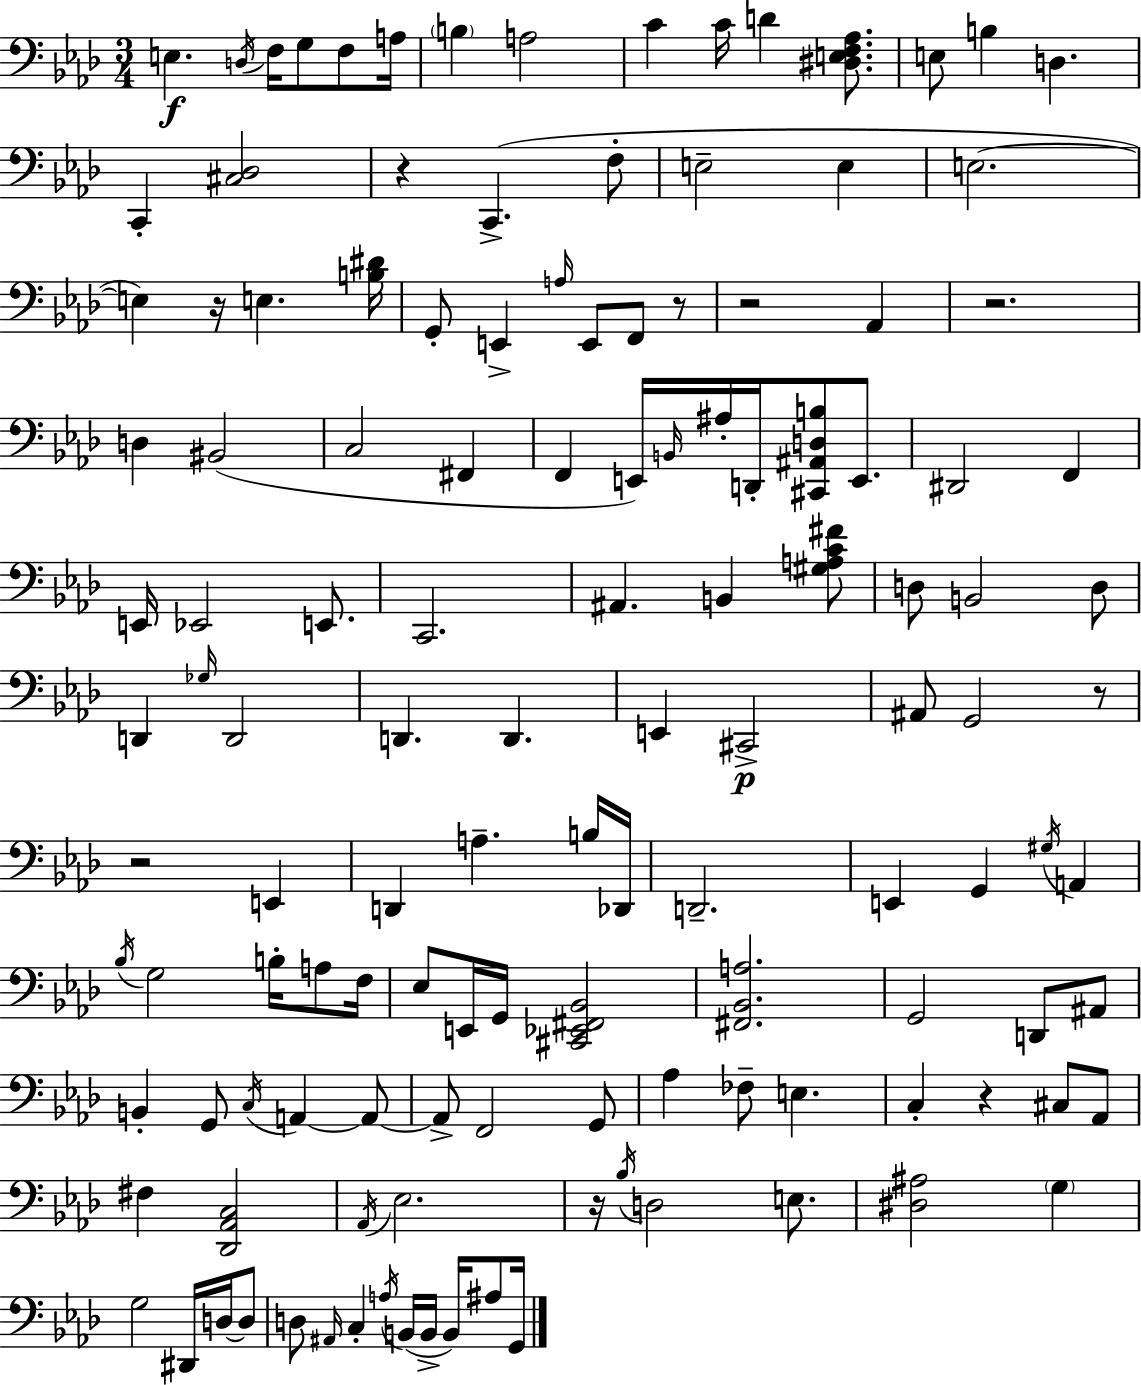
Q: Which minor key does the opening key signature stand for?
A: F minor